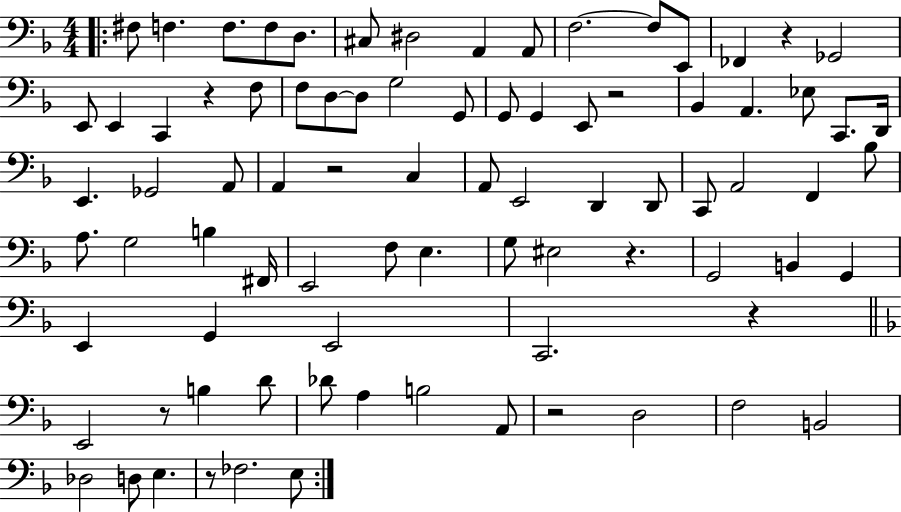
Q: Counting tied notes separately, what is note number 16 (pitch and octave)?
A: E2